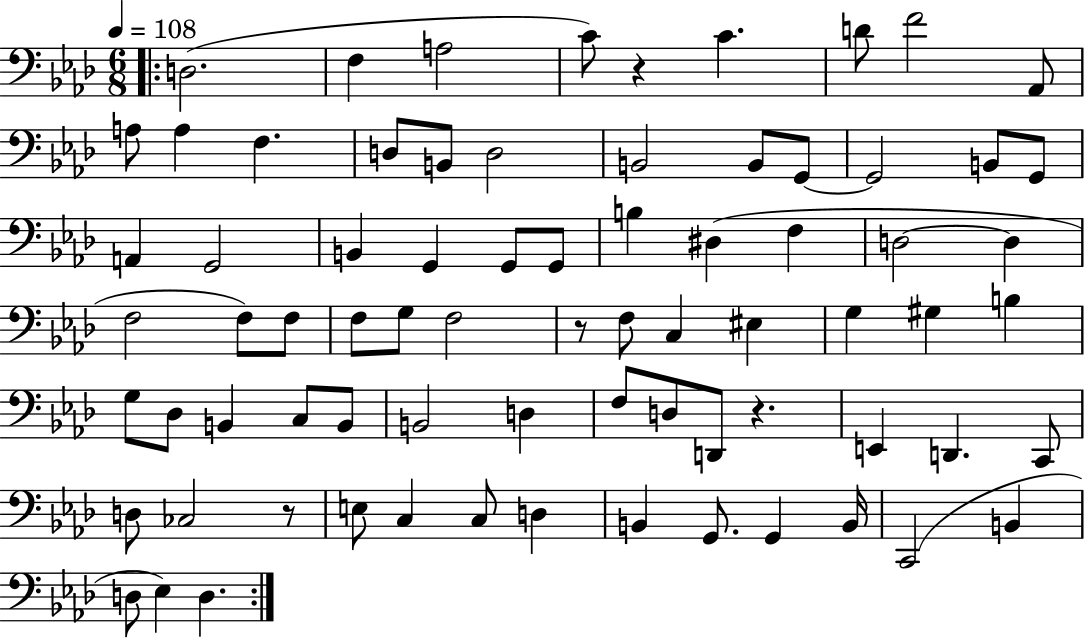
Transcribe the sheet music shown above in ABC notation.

X:1
T:
M:6/8
L:1/8
Q:1/4=108
K:Ab clef=bass
|: (=D,6 | F,2 =A,4 | C) z2 C3 | =D F4 A,, |
=A, =A,2 F,3 | =D, =B,, =D,4 | =B,,4 =B,, G,,- | G,,4 =B,, G,, |
=A,,2 G,,4 | =B,,2 G,,2 G,, G,, | =B,2 (^D,2 F,2 | =D,4- =D,2 |
F,4 F,) F, | F, G, F,4 | z F, C,2 ^E,2 | G,2 ^G,2 =B,2 |
G, D, =B,,2 C, =B,, | =B,,4 =D,2 | F, =D, =D,, z3 | =E,,2 =D,,3 C,, |
=D, _C,4 z | =E, C,2 C, =D,2 | =B,,2 G,,3/2 G,,2 =B,,/2 | (C,,4 =B,,2 |
=D, E,2) =D,3 :|